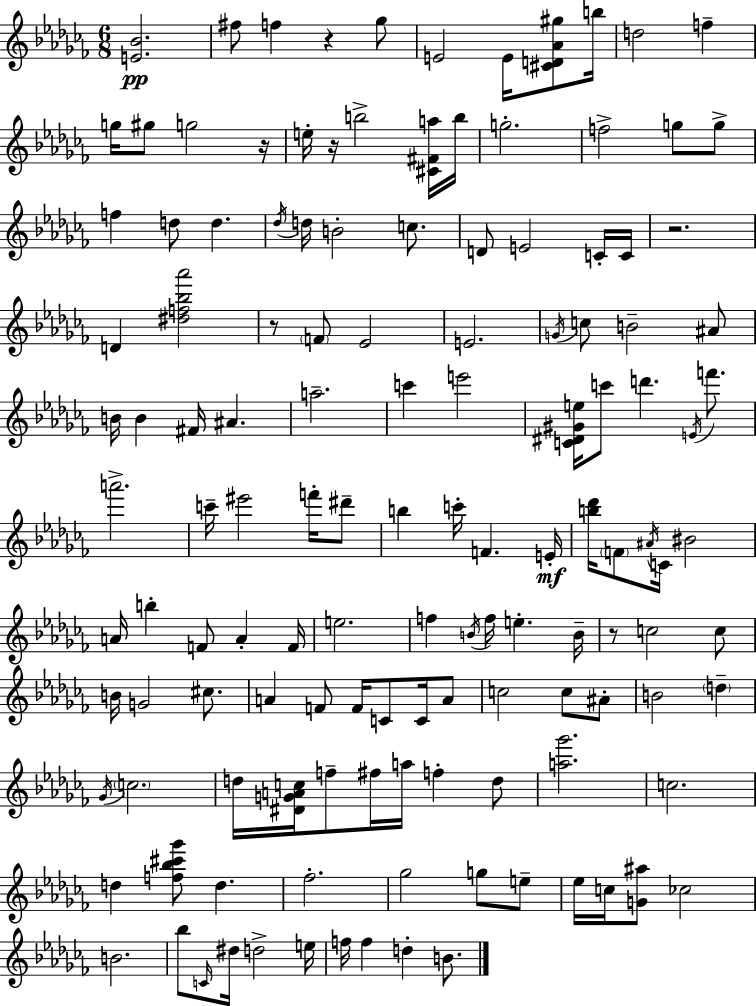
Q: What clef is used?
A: treble